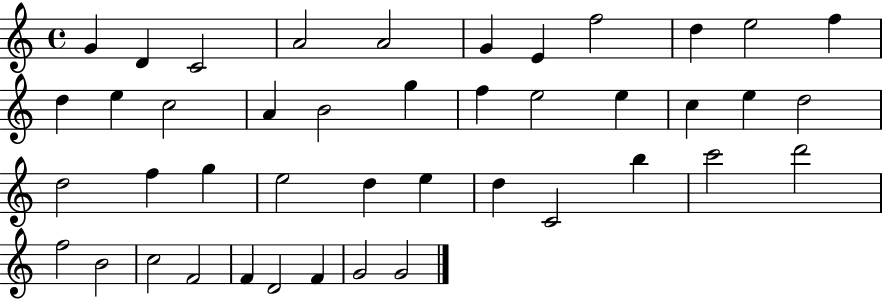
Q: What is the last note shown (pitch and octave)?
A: G4